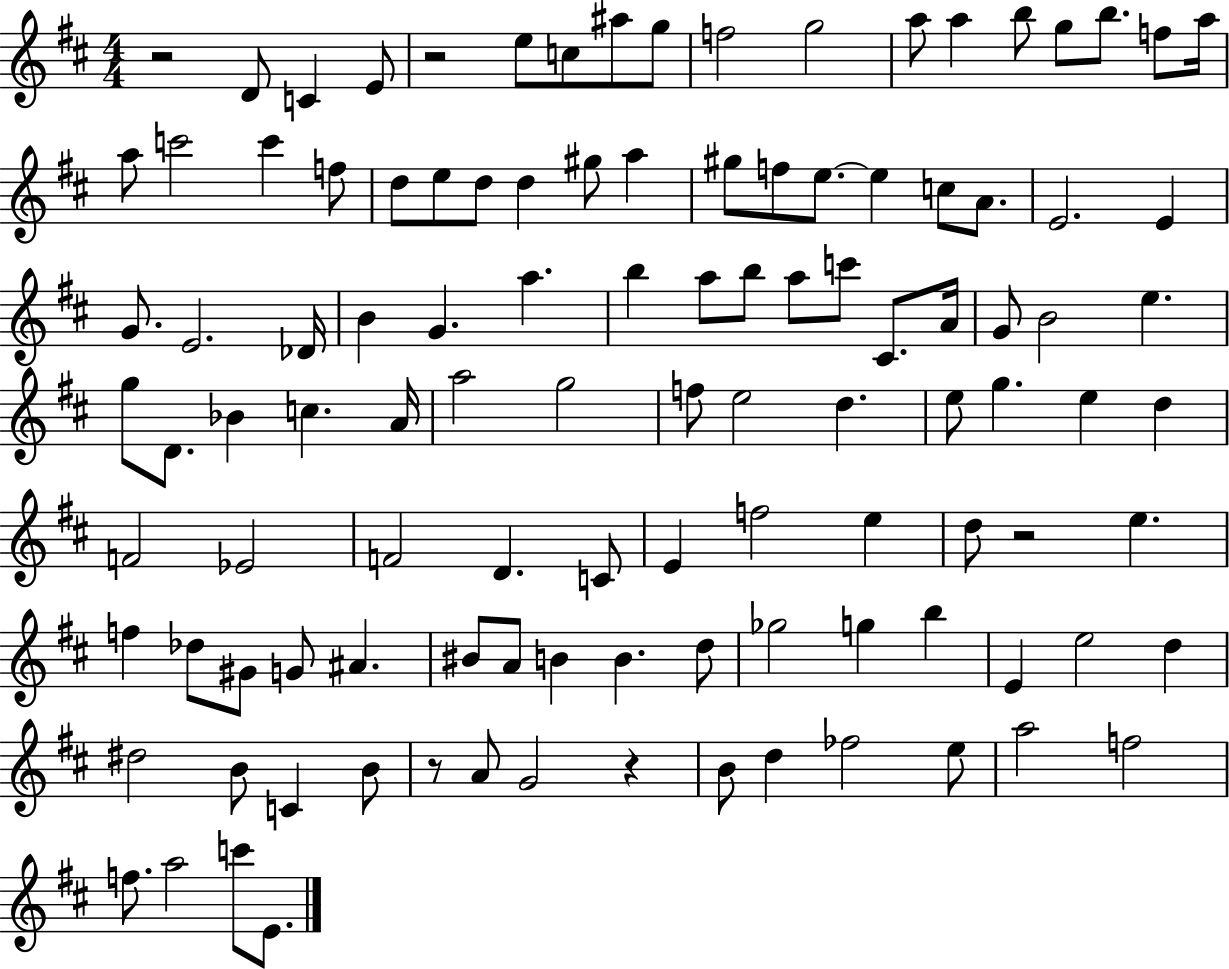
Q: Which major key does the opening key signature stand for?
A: D major